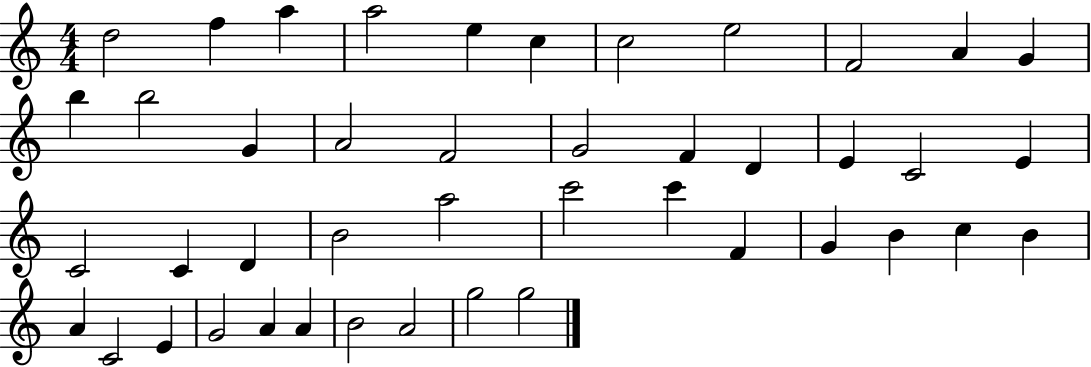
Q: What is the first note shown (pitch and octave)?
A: D5